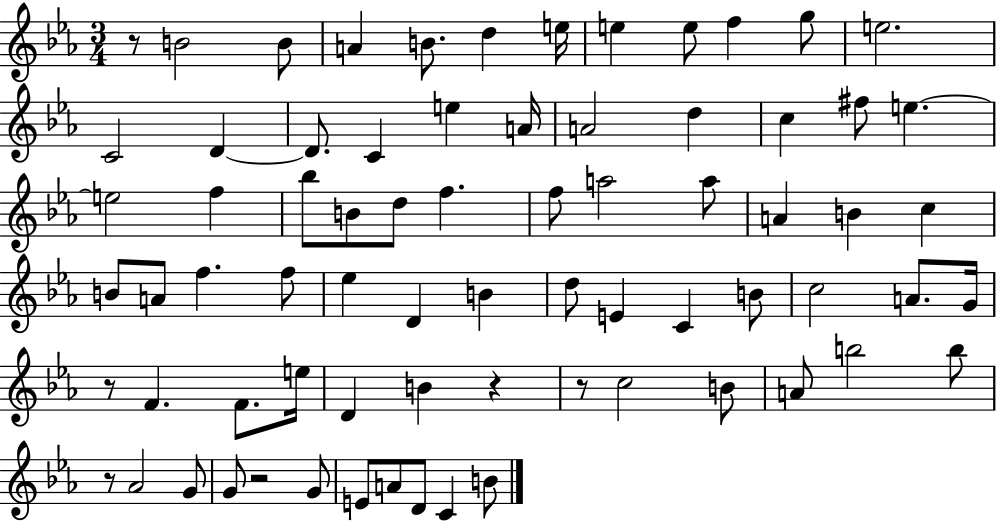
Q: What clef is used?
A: treble